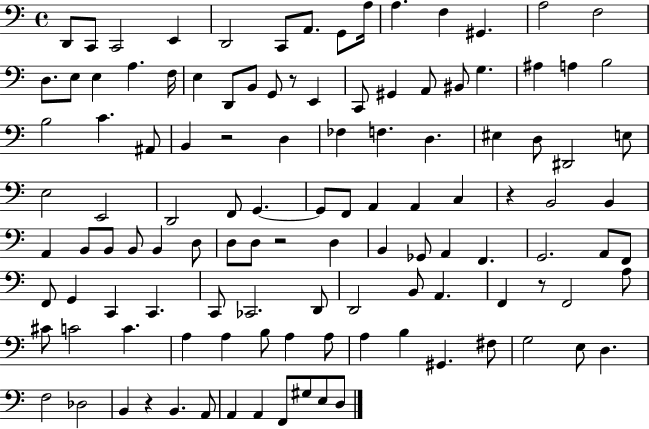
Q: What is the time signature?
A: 4/4